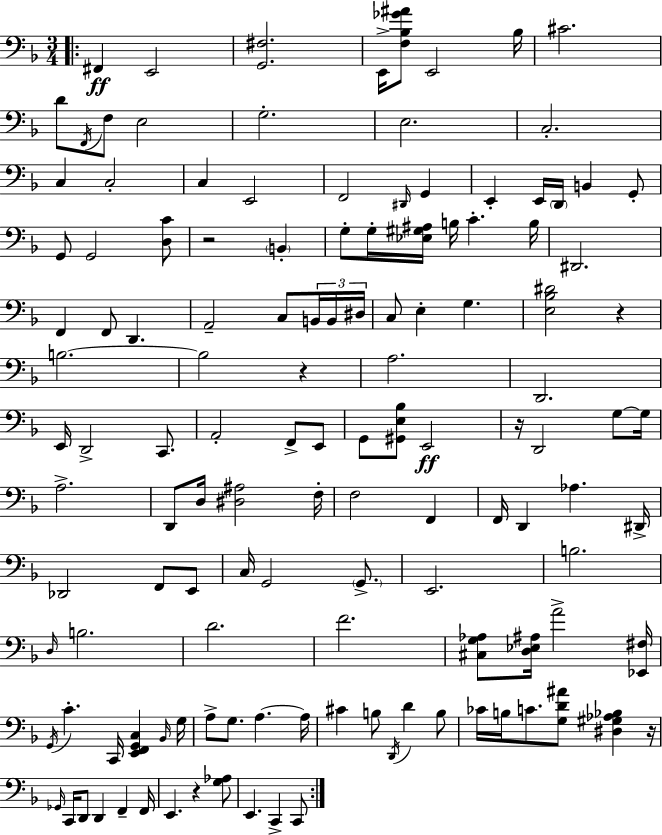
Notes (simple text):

F#2/q E2/h [G2,F#3]/h. E2/s [F3,Bb3,Gb4,A#4]/e E2/h Bb3/s C#4/h. D4/e {F2/s} F3/e E3/h G3/h. E3/h. C3/h. C3/q C3/h C3/q E2/h F2/h {D#2/s} G2/q E2/q E2/s D2/s B2/q G2/e G2/e G2/h [D3,C4]/e R/h B2/q G3/e G3/s [Eb3,G#3,A#3]/s B3/s C4/q. B3/s D#2/h. F2/q F2/e D2/q. A2/h C3/e 3(B2/s B2/s D#3/s) C3/e E3/q G3/q. [E3,Bb3,D#4]/h R/q B3/h. B3/h R/q A3/h. D2/h. E2/s D2/h C2/e. A2/h F2/e E2/e G2/e [G#2,E3,Bb3]/e E2/h R/s D2/h G3/e G3/s A3/h. D2/e D3/s [D#3,A#3]/h F3/s F3/h F2/q F2/s D2/q Ab3/q. D#2/s Db2/h F2/e E2/e C3/s G2/h G2/e. E2/h. B3/h. {D3/s} B3/h. D4/h. F4/h. [C#3,G3,Ab3]/e [D3,Eb3,A#3]/s A4/h [Eb2,F#3]/s {G2/s} C4/q. C2/s [E2,F2,G2,C3]/q {Bb2/s} G3/s A3/e G3/e. A3/q. A3/s C#4/q B3/e {D2/s} D4/q B3/e Cb4/s B3/s C4/e. [G3,D4,A#4]/e [D#3,G#3,Ab3,Bb3]/q R/s {Gb2/s} C2/s D2/e D2/q F2/q F2/s E2/q. R/q [G3,Ab3]/e E2/q. C2/q C2/e